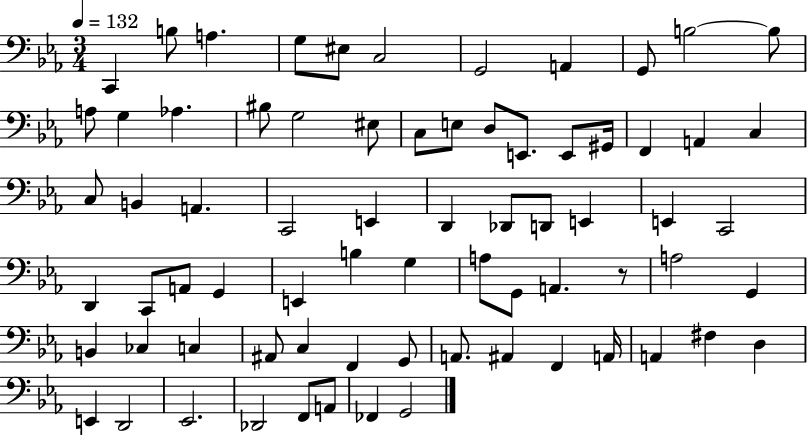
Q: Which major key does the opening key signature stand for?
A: Eb major